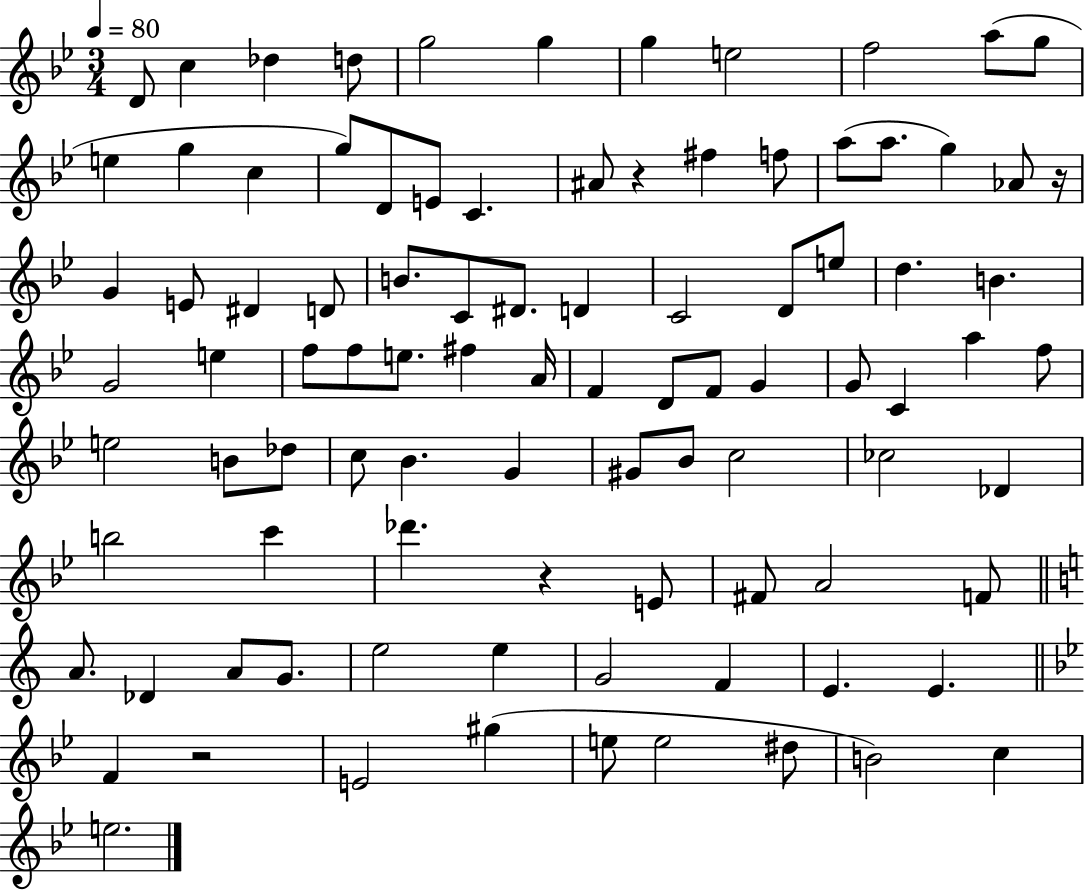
D4/e C5/q Db5/q D5/e G5/h G5/q G5/q E5/h F5/h A5/e G5/e E5/q G5/q C5/q G5/e D4/e E4/e C4/q. A#4/e R/q F#5/q F5/e A5/e A5/e. G5/q Ab4/e R/s G4/q E4/e D#4/q D4/e B4/e. C4/e D#4/e. D4/q C4/h D4/e E5/e D5/q. B4/q. G4/h E5/q F5/e F5/e E5/e. F#5/q A4/s F4/q D4/e F4/e G4/q G4/e C4/q A5/q F5/e E5/h B4/e Db5/e C5/e Bb4/q. G4/q G#4/e Bb4/e C5/h Cb5/h Db4/q B5/h C6/q Db6/q. R/q E4/e F#4/e A4/h F4/e A4/e. Db4/q A4/e G4/e. E5/h E5/q G4/h F4/q E4/q. E4/q. F4/q R/h E4/h G#5/q E5/e E5/h D#5/e B4/h C5/q E5/h.